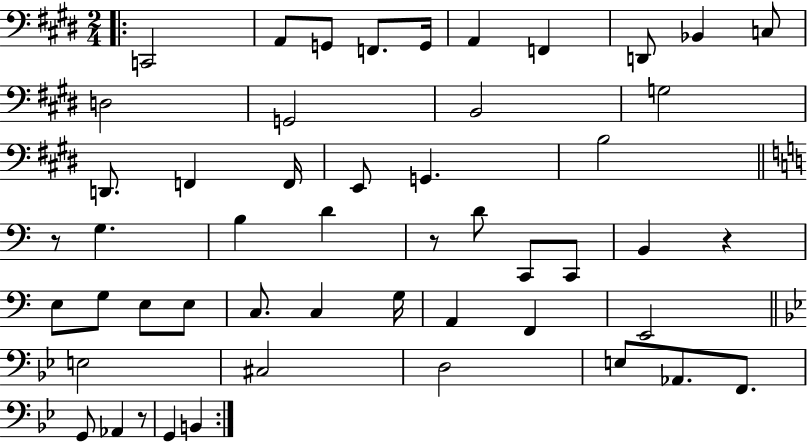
C2/h A2/e G2/e F2/e. G2/s A2/q F2/q D2/e Bb2/q C3/e D3/h G2/h B2/h G3/h D2/e. F2/q F2/s E2/e G2/q. B3/h R/e G3/q. B3/q D4/q R/e D4/e C2/e C2/e B2/q R/q E3/e G3/e E3/e E3/e C3/e. C3/q G3/s A2/q F2/q E2/h E3/h C#3/h D3/h E3/e Ab2/e. F2/e. G2/e Ab2/q R/e G2/q B2/q